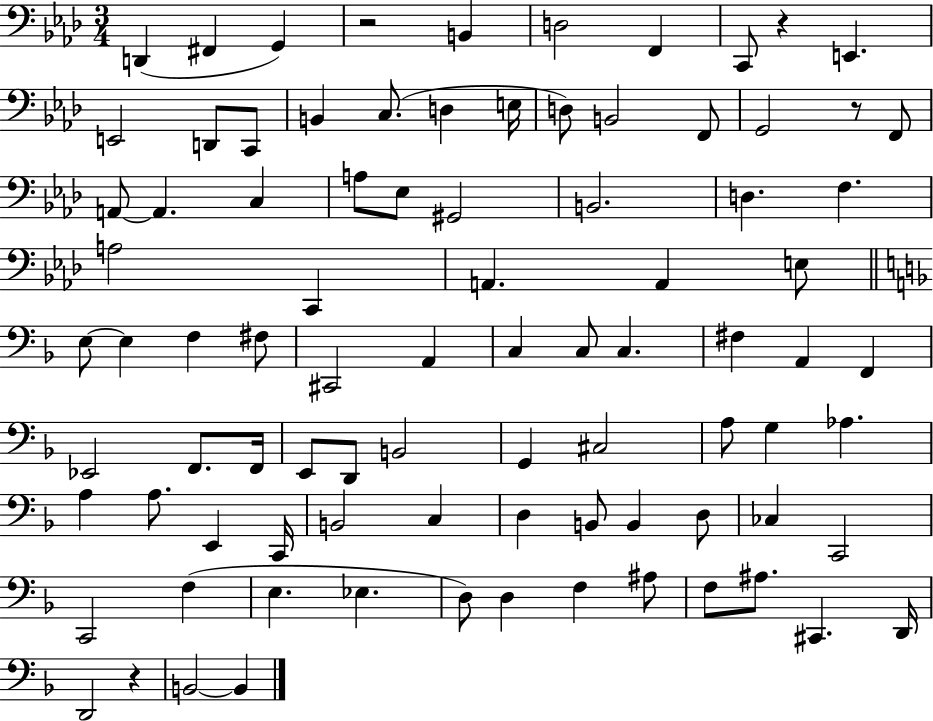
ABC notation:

X:1
T:
M:3/4
L:1/8
K:Ab clef=bass
(=D,,2 ^F,,2 G,,2) | z4 =B,,2 | =D,4 F,,2 | C,, z2 =E,,3 |
=E,,4 =D,, C,, | =B,,2 (C,3/2 =D,2 =E,/2 | =D,) =B,,4 F,, | G,,4 z F,, |
=A,,- =A,,3 C,2 | =A, E, ^G,,4 | =B,,6 | =D,3 F,3 |
=A,4 C,,2 | =A,,3 =A,,2 =E, ||
K:Dm clef=bass
E,- E,2 F,2 ^F, | ^C,,4 A,,2 | C,2 C, C,3 | ^F,2 A,,2 =F,,2 |
_E,,4 F,,3/2 F,,/2 | E,, D,, =B,,4 | G,,2 ^C,4 | A, G,2 _A,3 |
A,2 A,3/2 E,,2 C,,/2 | =B,,4 C,2 | D,2 =B,, =B,,2 D, | _C,2 =C,,4 |
C,,4 (F,2 | E,3 _E,3 | D,) D,2 F,2 ^A, | F, ^A,3/2 ^C,,3 D,,/2 |
D,,4 z2 | =B,,4- =B,,2 |]